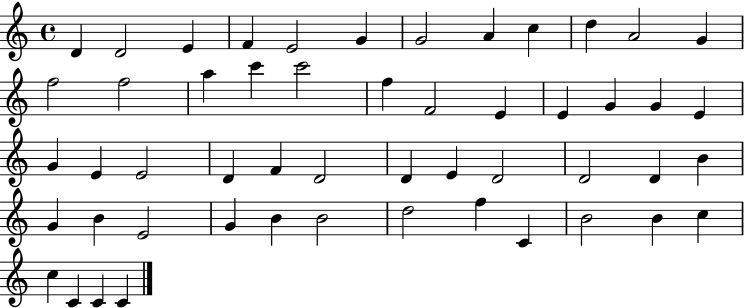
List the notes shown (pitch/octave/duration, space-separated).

D4/q D4/h E4/q F4/q E4/h G4/q G4/h A4/q C5/q D5/q A4/h G4/q F5/h F5/h A5/q C6/q C6/h F5/q F4/h E4/q E4/q G4/q G4/q E4/q G4/q E4/q E4/h D4/q F4/q D4/h D4/q E4/q D4/h D4/h D4/q B4/q G4/q B4/q E4/h G4/q B4/q B4/h D5/h F5/q C4/q B4/h B4/q C5/q C5/q C4/q C4/q C4/q